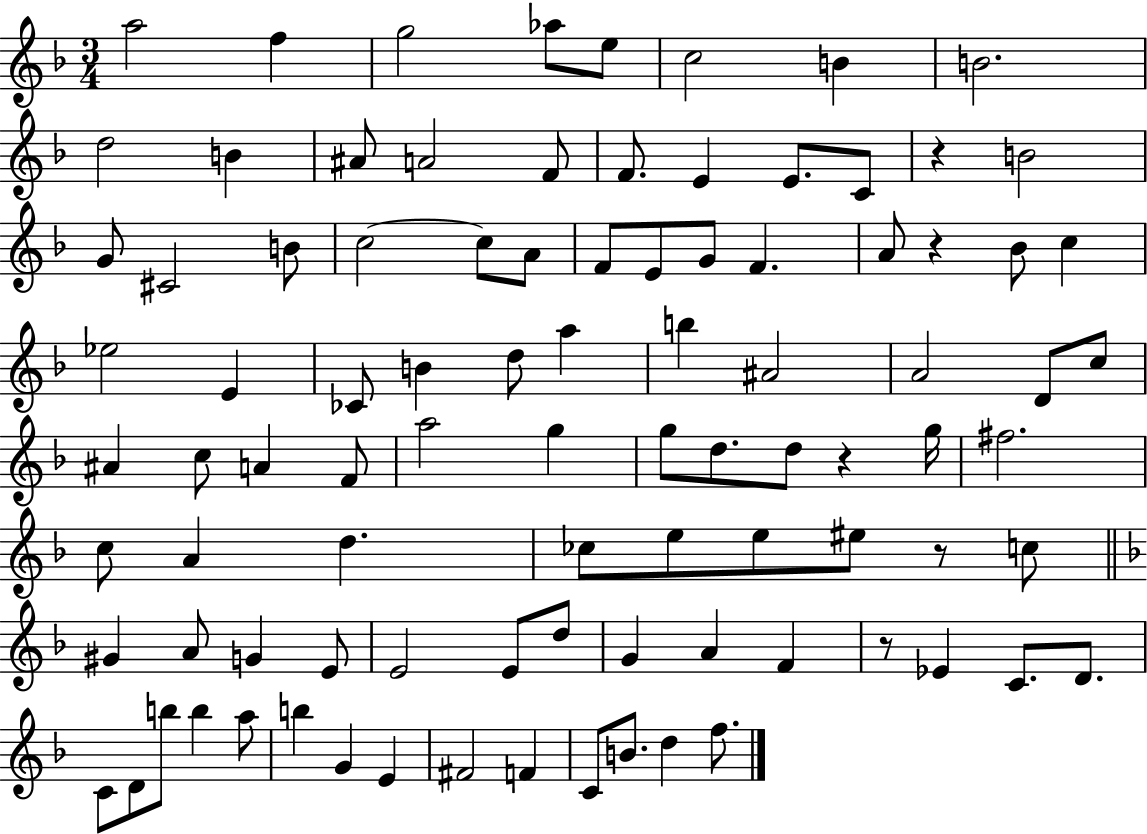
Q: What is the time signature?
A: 3/4